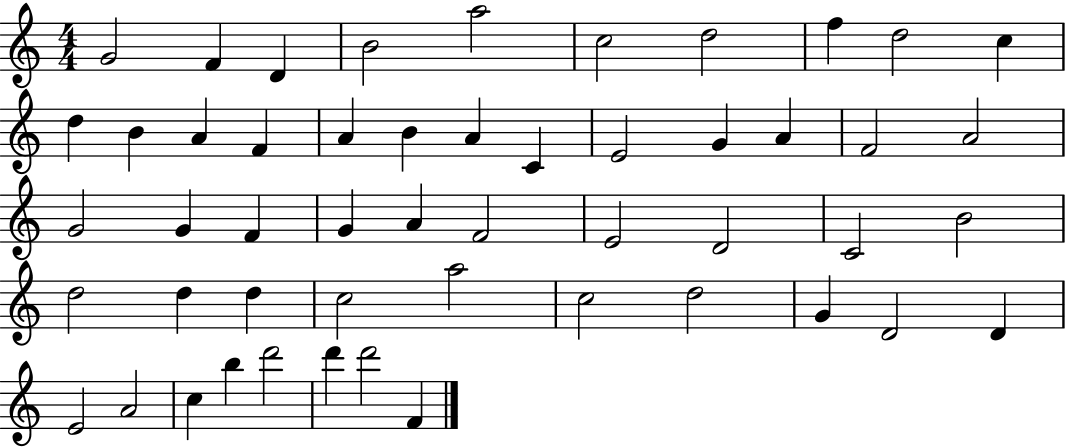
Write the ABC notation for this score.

X:1
T:
M:4/4
L:1/8
K:C
G4 F2 D2 | B4 a4 | c4 d4 | f2 d4 c2 |
d2 B2 A2 F2 | A2 B2 A2 C2 | E4 G2 A2 | F4 A4 |
G4 G2 F2 | G2 A2 F4 | E4 D4 | C4 B4 |
d4 d2 d2 | c4 a4 | c4 d4 | G2 D4 D2 |
E4 A4 | c2 b2 d'4 | d'2 d'4 F2 |]